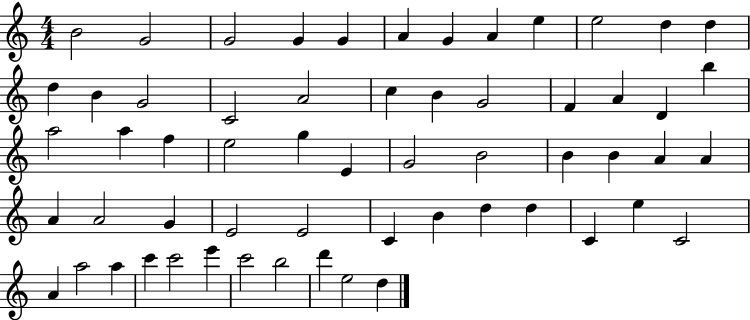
{
  \clef treble
  \numericTimeSignature
  \time 4/4
  \key c \major
  b'2 g'2 | g'2 g'4 g'4 | a'4 g'4 a'4 e''4 | e''2 d''4 d''4 | \break d''4 b'4 g'2 | c'2 a'2 | c''4 b'4 g'2 | f'4 a'4 d'4 b''4 | \break a''2 a''4 f''4 | e''2 g''4 e'4 | g'2 b'2 | b'4 b'4 a'4 a'4 | \break a'4 a'2 g'4 | e'2 e'2 | c'4 b'4 d''4 d''4 | c'4 e''4 c'2 | \break a'4 a''2 a''4 | c'''4 c'''2 e'''4 | c'''2 b''2 | d'''4 e''2 d''4 | \break \bar "|."
}